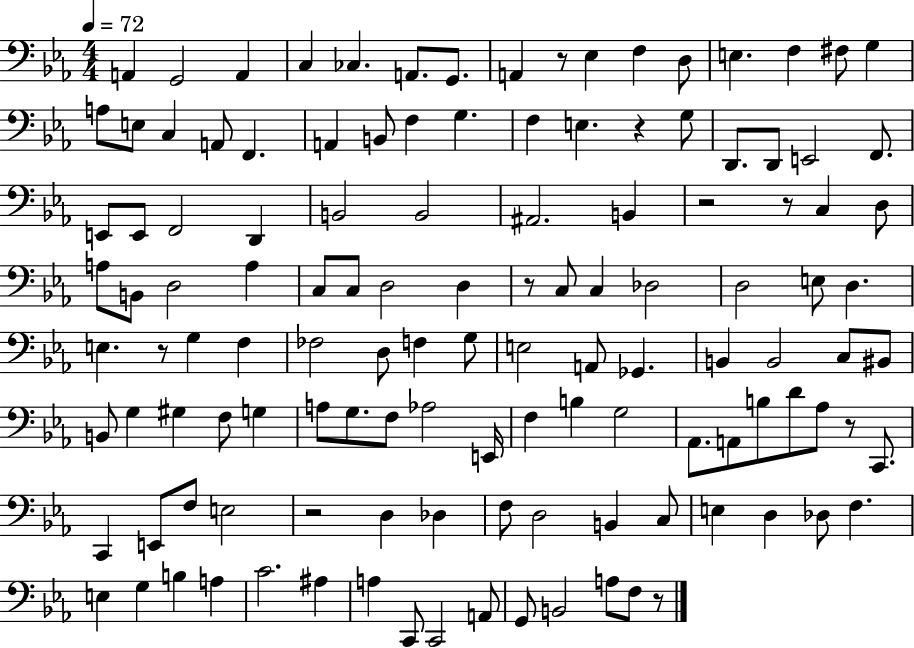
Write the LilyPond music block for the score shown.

{
  \clef bass
  \numericTimeSignature
  \time 4/4
  \key ees \major
  \tempo 4 = 72
  a,4 g,2 a,4 | c4 ces4. a,8. g,8. | a,4 r8 ees4 f4 d8 | e4. f4 fis8 g4 | \break a8 e8 c4 a,8 f,4. | a,4 b,8 f4 g4. | f4 e4. r4 g8 | d,8. d,8 e,2 f,8. | \break e,8 e,8 f,2 d,4 | b,2 b,2 | ais,2. b,4 | r2 r8 c4 d8 | \break a8 b,8 d2 a4 | c8 c8 d2 d4 | r8 c8 c4 des2 | d2 e8 d4. | \break e4. r8 g4 f4 | fes2 d8 f4 g8 | e2 a,8 ges,4. | b,4 b,2 c8 bis,8 | \break b,8 g4 gis4 f8 g4 | a8 g8. f8 aes2 e,16 | f4 b4 g2 | aes,8. a,8 b8 d'8 aes8 r8 c,8. | \break c,4 e,8 f8 e2 | r2 d4 des4 | f8 d2 b,4 c8 | e4 d4 des8 f4. | \break e4 g4 b4 a4 | c'2. ais4 | a4 c,8 c,2 a,8 | g,8 b,2 a8 f8 r8 | \break \bar "|."
}